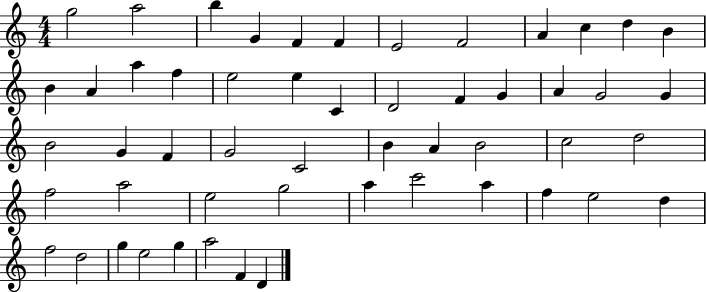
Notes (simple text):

G5/h A5/h B5/q G4/q F4/q F4/q E4/h F4/h A4/q C5/q D5/q B4/q B4/q A4/q A5/q F5/q E5/h E5/q C4/q D4/h F4/q G4/q A4/q G4/h G4/q B4/h G4/q F4/q G4/h C4/h B4/q A4/q B4/h C5/h D5/h F5/h A5/h E5/h G5/h A5/q C6/h A5/q F5/q E5/h D5/q F5/h D5/h G5/q E5/h G5/q A5/h F4/q D4/q